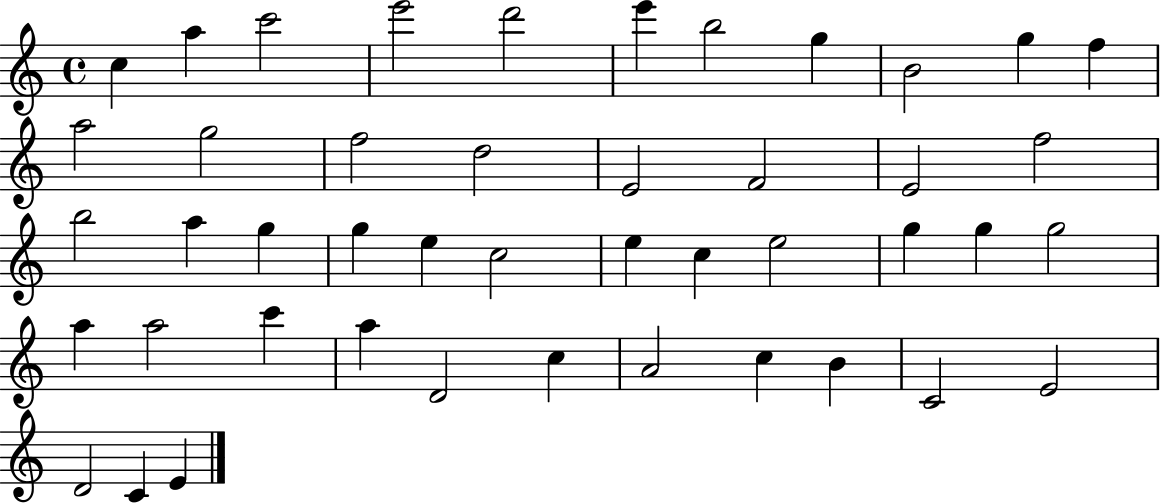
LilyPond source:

{
  \clef treble
  \time 4/4
  \defaultTimeSignature
  \key c \major
  c''4 a''4 c'''2 | e'''2 d'''2 | e'''4 b''2 g''4 | b'2 g''4 f''4 | \break a''2 g''2 | f''2 d''2 | e'2 f'2 | e'2 f''2 | \break b''2 a''4 g''4 | g''4 e''4 c''2 | e''4 c''4 e''2 | g''4 g''4 g''2 | \break a''4 a''2 c'''4 | a''4 d'2 c''4 | a'2 c''4 b'4 | c'2 e'2 | \break d'2 c'4 e'4 | \bar "|."
}